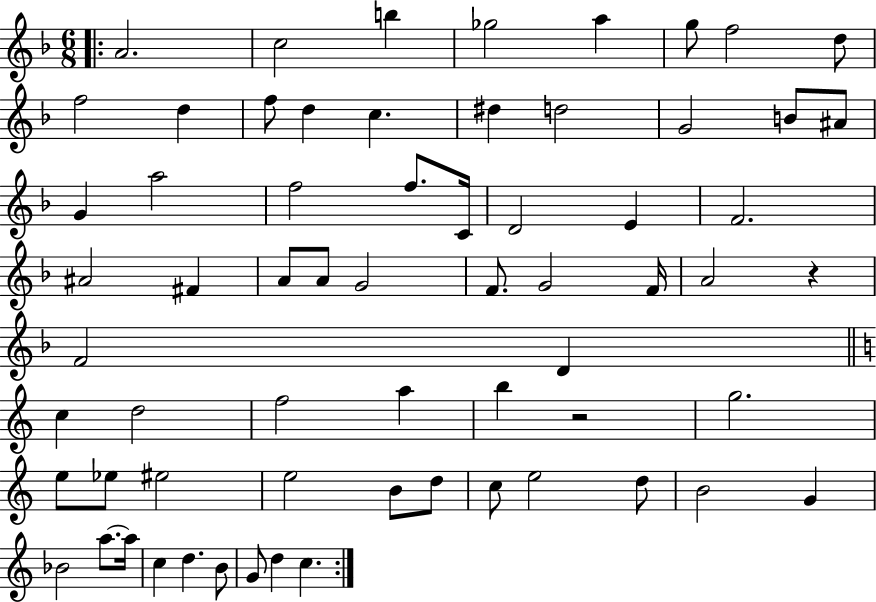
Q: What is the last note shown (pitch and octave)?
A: C5